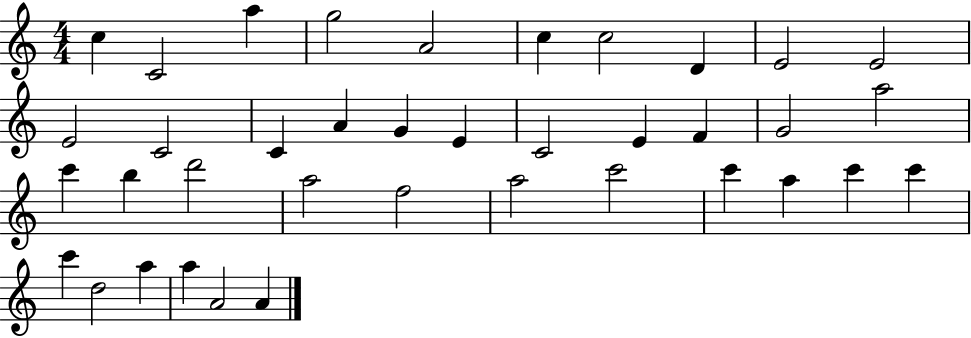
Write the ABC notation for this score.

X:1
T:
M:4/4
L:1/8
K:C
c2 C4 a2 | g4 A4 | c2 c4 D2 | E4 E4 |
E4 C4 | C2 A2 G2 E2 | C4 E2 F2 | G4 a4 |
c'2 b2 d'4 | a4 f4 | a4 c'4 | c'2 a2 c'2 c'2 |
c'2 d4 a2 | a2 A4 A2 |]